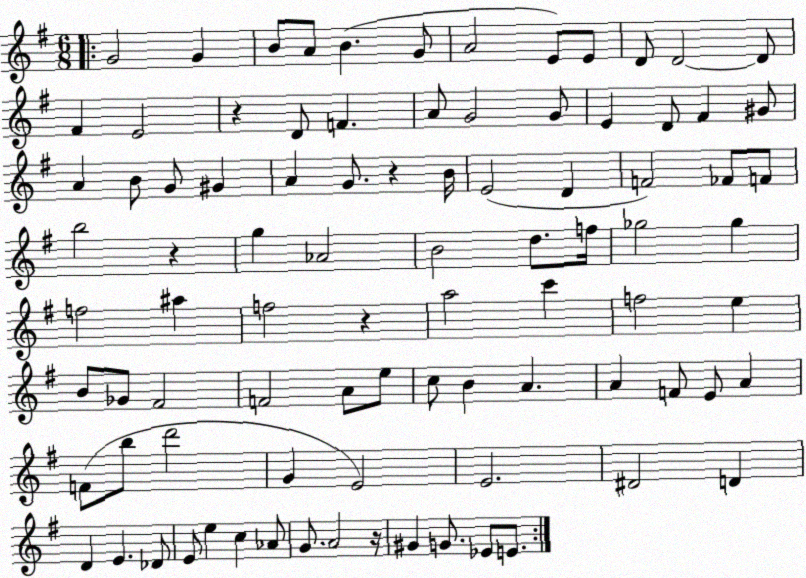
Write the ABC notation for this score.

X:1
T:
M:6/8
L:1/8
K:G
|: G4 G2 | B A (B3 G | A4 E) E | D D4- D |
F2 E4 | z2 D =F3 | A G4 G | E2 D F2 ^G |
A2 B G ^G2 | A2 G3/2 z2 B/2 | (E4 D2 | =F4) _F =F |
b4 z2 | g2 _A4 | B4 d3/2 =f/2 | _g4 _g2 |
=f4 ^a2 | =f4 z2 | a4 c'2 | =f4 e2 |
B _G F4 | =F4 A e | c B2 A3 | A2 =F E A2 |
(=F b d'4 | G2 E4) | E6 | ^D4 =D2 |
D2 E3 _D | E e2 c2 _A | G3/2 A4 z/2 | ^G2 =G3/2 _E =E3/2 :|